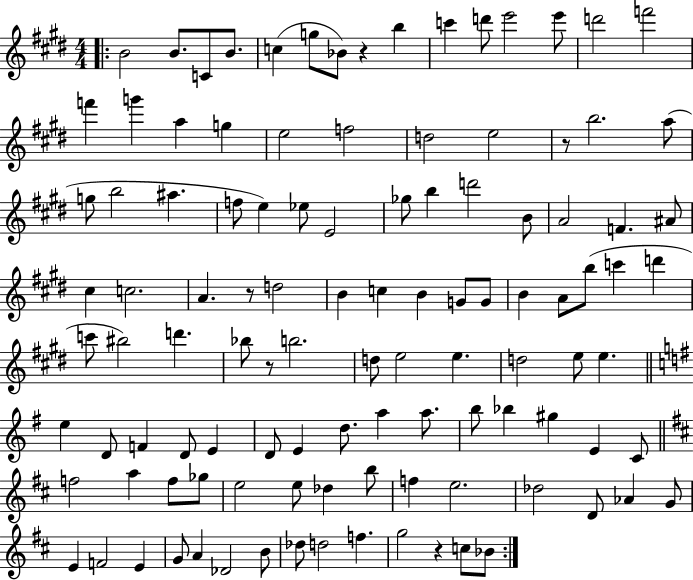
B4/h B4/e. C4/e B4/e. C5/q G5/e Bb4/e R/q B5/q C6/q D6/e E6/h E6/e D6/h F6/h F6/q G6/q A5/q G5/q E5/h F5/h D5/h E5/h R/e B5/h. A5/e G5/e B5/h A#5/q. F5/e E5/q Eb5/e E4/h Gb5/e B5/q D6/h B4/e A4/h F4/q. A#4/e C#5/q C5/h. A4/q. R/e D5/h B4/q C5/q B4/q G4/e G4/e B4/q A4/e B5/e C6/q D6/q C6/e B#5/h D6/q. Bb5/e R/e B5/h. D5/e E5/h E5/q. D5/h E5/e E5/q. E5/q D4/e F4/q D4/e E4/q D4/e E4/q D5/e. A5/q A5/e. B5/e Bb5/q G#5/q E4/q C4/e F5/h A5/q F5/e Gb5/e E5/h E5/e Db5/q B5/e F5/q E5/h. Db5/h D4/e Ab4/q G4/e E4/q F4/h E4/q G4/e A4/q Db4/h B4/e Db5/e D5/h F5/q. G5/h R/q C5/e Bb4/e